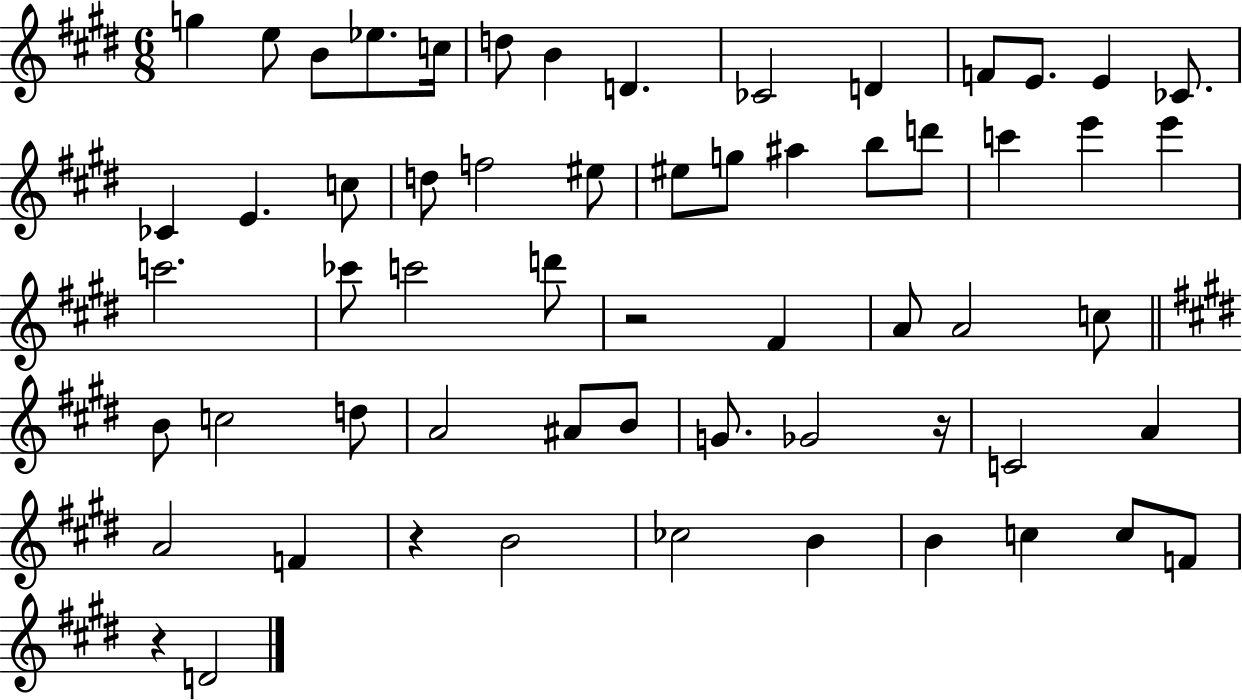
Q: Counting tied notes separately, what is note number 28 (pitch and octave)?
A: E6